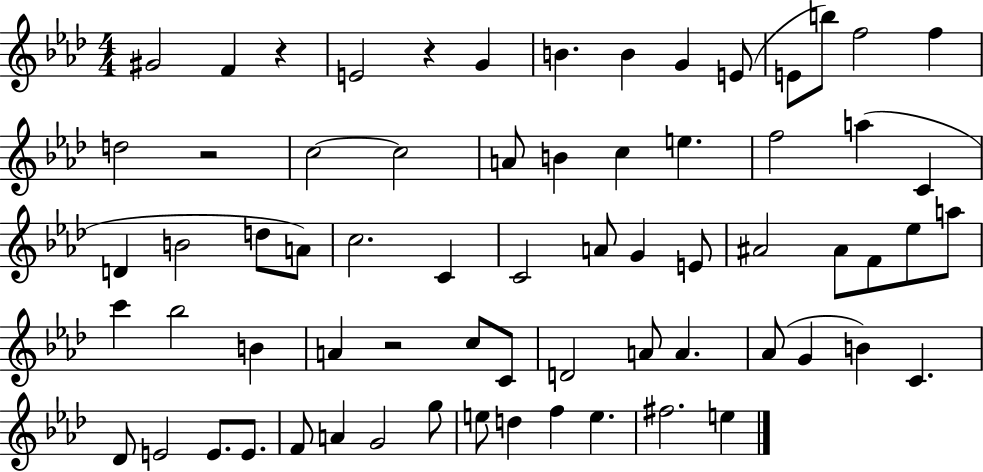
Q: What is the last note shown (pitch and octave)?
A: E5